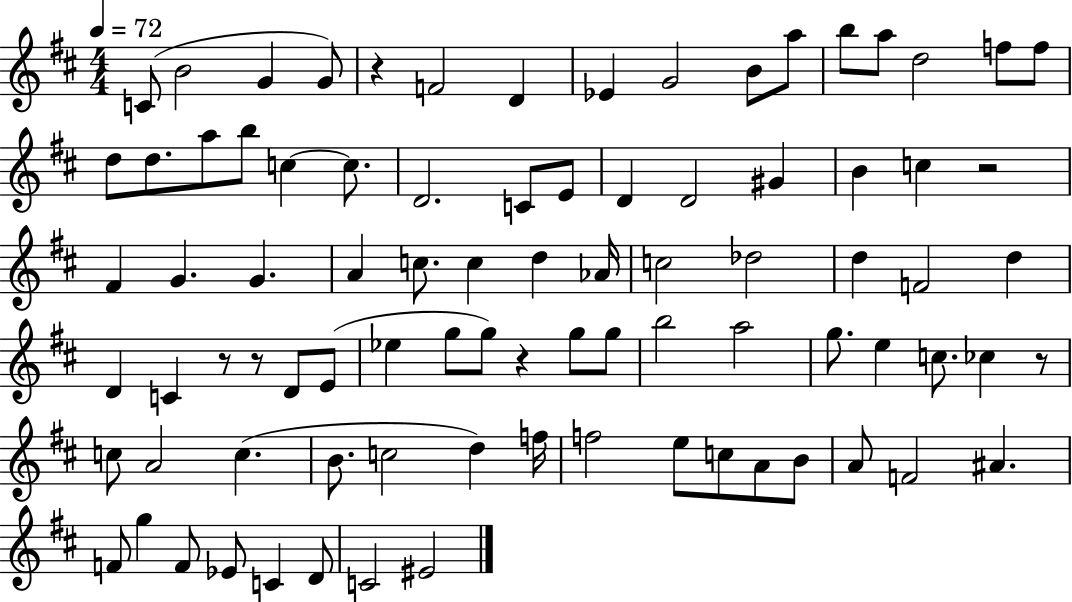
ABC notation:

X:1
T:
M:4/4
L:1/8
Q:1/4=72
K:D
(=C B4 G2 G) | z2 =F4 D2 | _E2 G4 B a | b a d4 =f =f |
d d3/2 a b =c2- =c3/2 | D6 =C E | D2 D4 ^G2 | B2 =c2 z4 |
F2 G3 G3 | A2 =c3/2 =c2 d2 _A/2 | =c4 _d4 | d2 =F4 d2 |
D2 =C2 z z D (E | _e2 g g) z2 g g | b4 a4 | g3/2 e2 =c3/2 _c2 z |
=c A4 (=c3 | B3/2 =c4 d2) =f/2 | =f4 e =c A B | A =F4 ^A3 |
=F g2 =F _E =C2 D | =C4 ^E4 |]